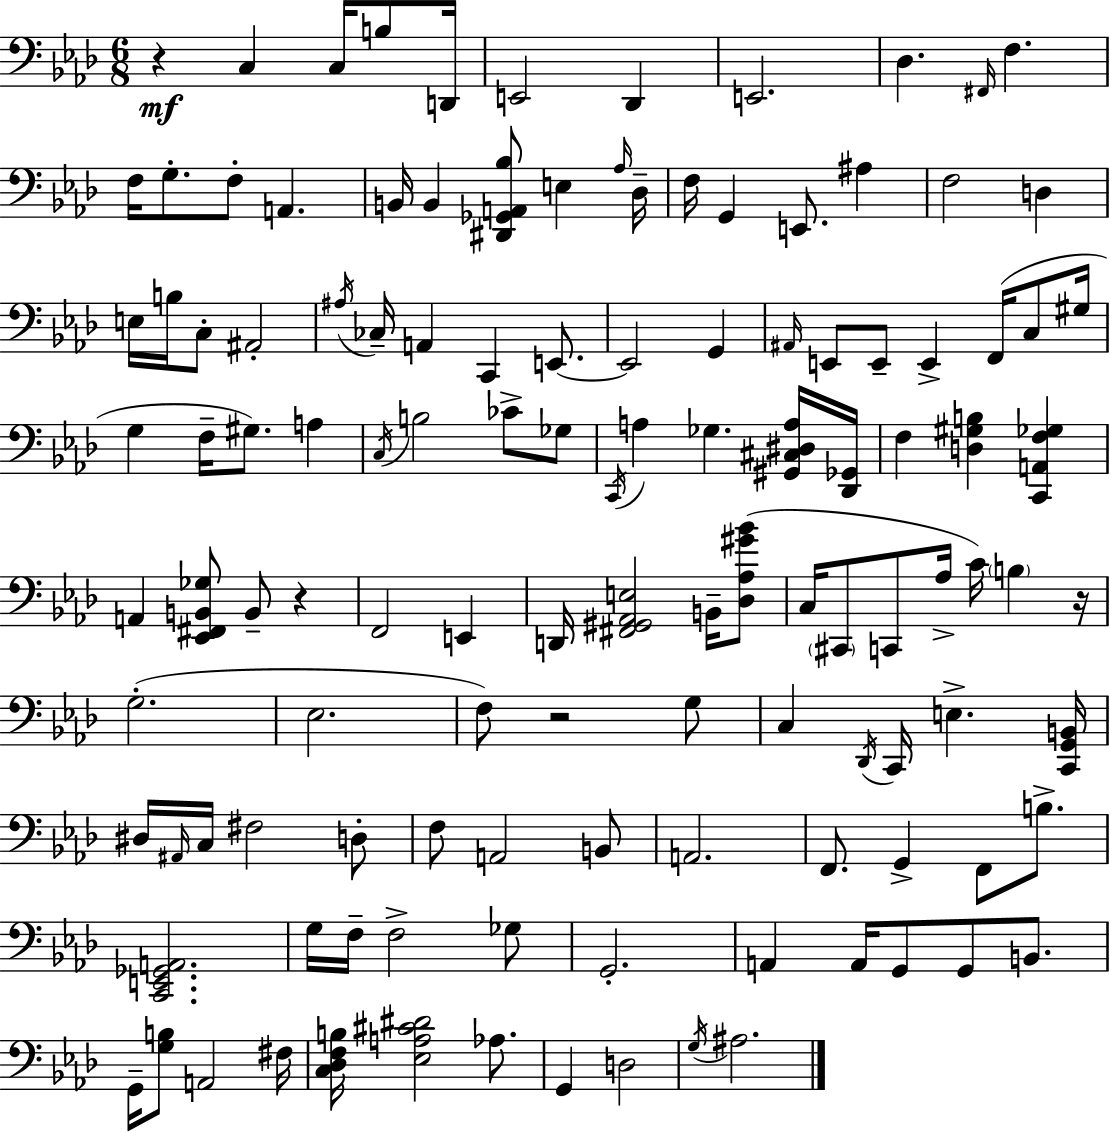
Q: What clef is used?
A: bass